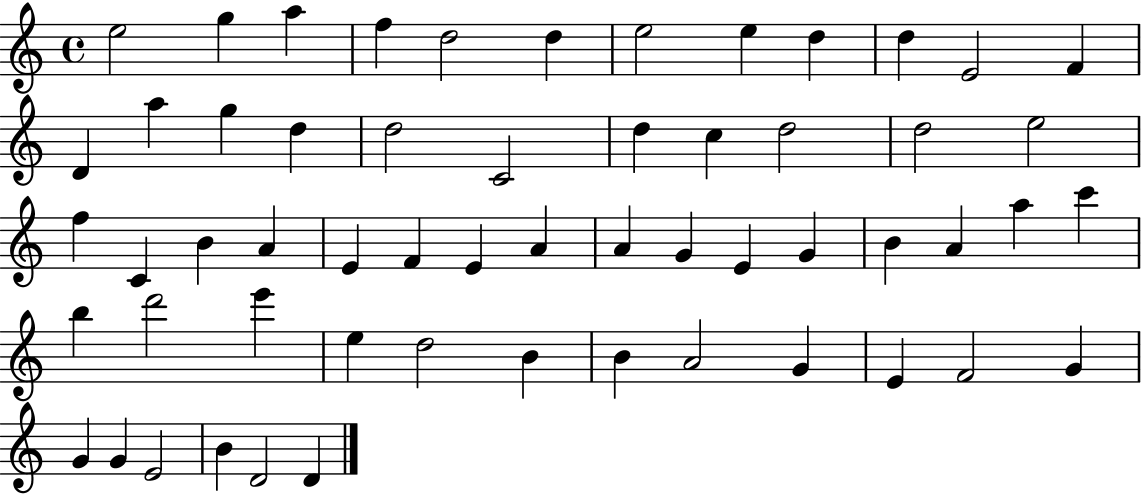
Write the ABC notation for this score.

X:1
T:
M:C
L:1/8
K:C
e4 g2 a2 | f2 d4 d2 | e4 e2 d2 | d2 E4 F2 |
D2 a2 g2 d2 | d4 C4 | d2 c2 d4 | d4 e4 |
f2 C2 B2 A2 | E2 F2 E2 A2 | A2 G2 E2 G2 | B2 A2 a2 c'2 |
b2 d'4 e'2 | e2 d4 B2 | B2 A4 G2 | E2 F4 G2 |
G2 G2 E4 | B2 D4 D2 |]